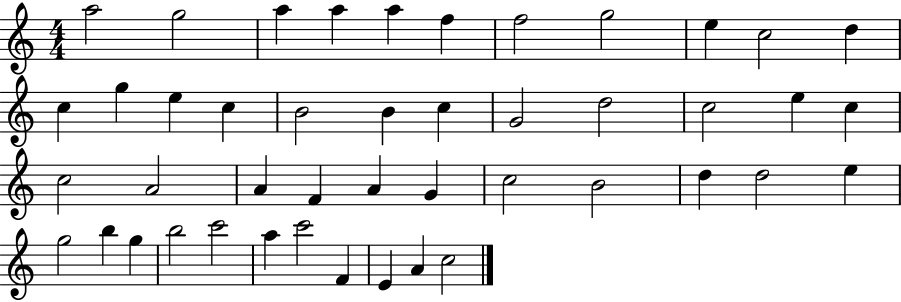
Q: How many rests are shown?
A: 0